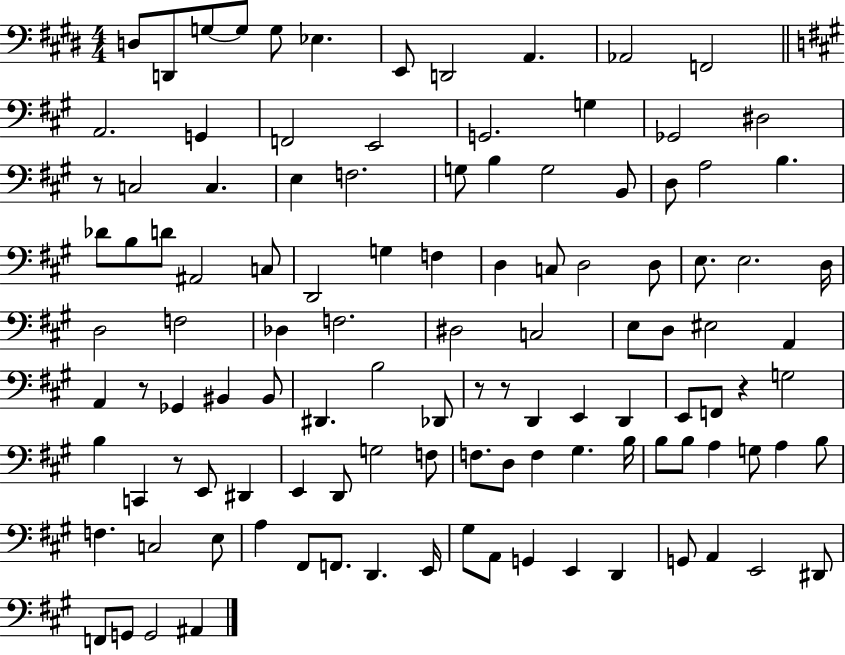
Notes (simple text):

D3/e D2/e G3/e G3/e G3/e Eb3/q. E2/e D2/h A2/q. Ab2/h F2/h A2/h. G2/q F2/h E2/h G2/h. G3/q Gb2/h D#3/h R/e C3/h C3/q. E3/q F3/h. G3/e B3/q G3/h B2/e D3/e A3/h B3/q. Db4/e B3/e D4/e A#2/h C3/e D2/h G3/q F3/q D3/q C3/e D3/h D3/e E3/e. E3/h. D3/s D3/h F3/h Db3/q F3/h. D#3/h C3/h E3/e D3/e E#3/h A2/q A2/q R/e Gb2/q B#2/q B#2/e D#2/q. B3/h Db2/e R/e R/e D2/q E2/q D2/q E2/e F2/e R/q G3/h B3/q C2/q R/e E2/e D#2/q E2/q D2/e G3/h F3/e F3/e. D3/e F3/q G#3/q. B3/s B3/e B3/e A3/q G3/e A3/q B3/e F3/q. C3/h E3/e A3/q F#2/e F2/e. D2/q. E2/s G#3/e A2/e G2/q E2/q D2/q G2/e A2/q E2/h D#2/e F2/e G2/e G2/h A#2/q